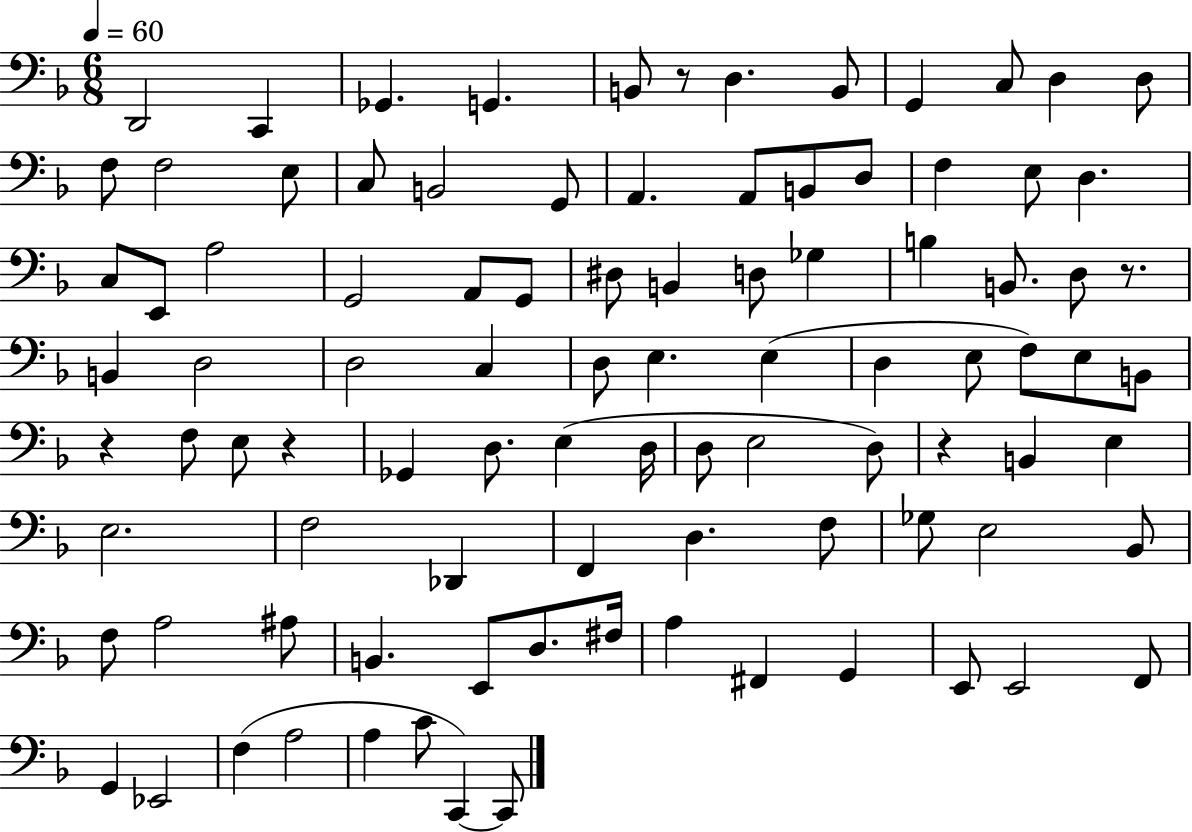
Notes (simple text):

D2/h C2/q Gb2/q. G2/q. B2/e R/e D3/q. B2/e G2/q C3/e D3/q D3/e F3/e F3/h E3/e C3/e B2/h G2/e A2/q. A2/e B2/e D3/e F3/q E3/e D3/q. C3/e E2/e A3/h G2/h A2/e G2/e D#3/e B2/q D3/e Gb3/q B3/q B2/e. D3/e R/e. B2/q D3/h D3/h C3/q D3/e E3/q. E3/q D3/q E3/e F3/e E3/e B2/e R/q F3/e E3/e R/q Gb2/q D3/e. E3/q D3/s D3/e E3/h D3/e R/q B2/q E3/q E3/h. F3/h Db2/q F2/q D3/q. F3/e Gb3/e E3/h Bb2/e F3/e A3/h A#3/e B2/q. E2/e D3/e. F#3/s A3/q F#2/q G2/q E2/e E2/h F2/e G2/q Eb2/h F3/q A3/h A3/q C4/e C2/q C2/e